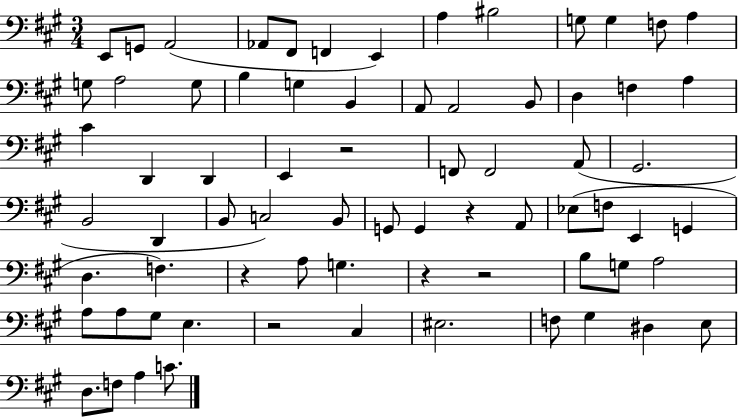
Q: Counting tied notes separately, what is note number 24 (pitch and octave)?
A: F3